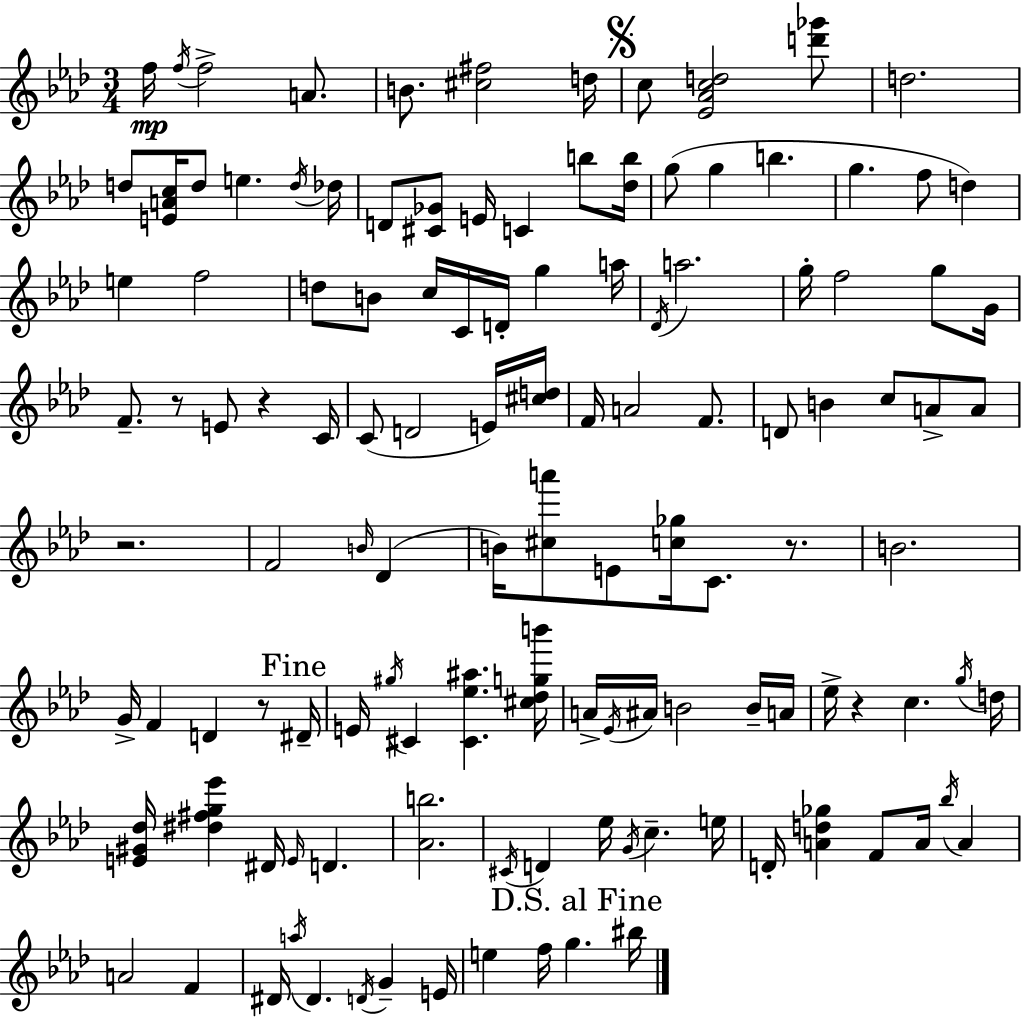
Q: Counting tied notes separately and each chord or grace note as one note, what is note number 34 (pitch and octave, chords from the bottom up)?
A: C5